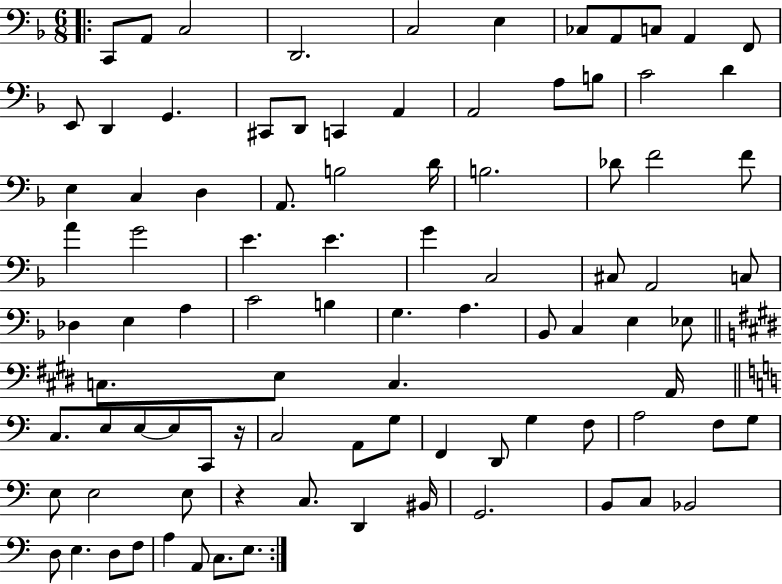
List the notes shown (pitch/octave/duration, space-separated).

C2/e A2/e C3/h D2/h. C3/h E3/q Cb3/e A2/e C3/e A2/q F2/e E2/e D2/q G2/q. C#2/e D2/e C2/q A2/q A2/h A3/e B3/e C4/h D4/q E3/q C3/q D3/q A2/e. B3/h D4/s B3/h. Db4/e F4/h F4/e A4/q G4/h E4/q. E4/q. G4/q C3/h C#3/e A2/h C3/e Db3/q E3/q A3/q C4/h B3/q G3/q. A3/q. Bb2/e C3/q E3/q Eb3/e C3/e. E3/e C3/q. A2/s C3/e. E3/e E3/e E3/e C2/e R/s C3/h A2/e G3/e F2/q D2/e G3/q F3/e A3/h F3/e G3/e E3/e E3/h E3/e R/q C3/e. D2/q B#2/s G2/h. B2/e C3/e Bb2/h D3/e E3/q. D3/e F3/e A3/q A2/e C3/e. E3/e.